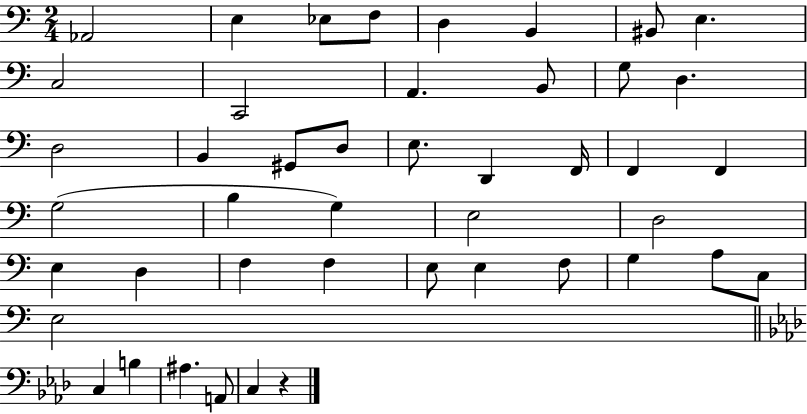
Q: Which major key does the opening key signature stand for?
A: C major